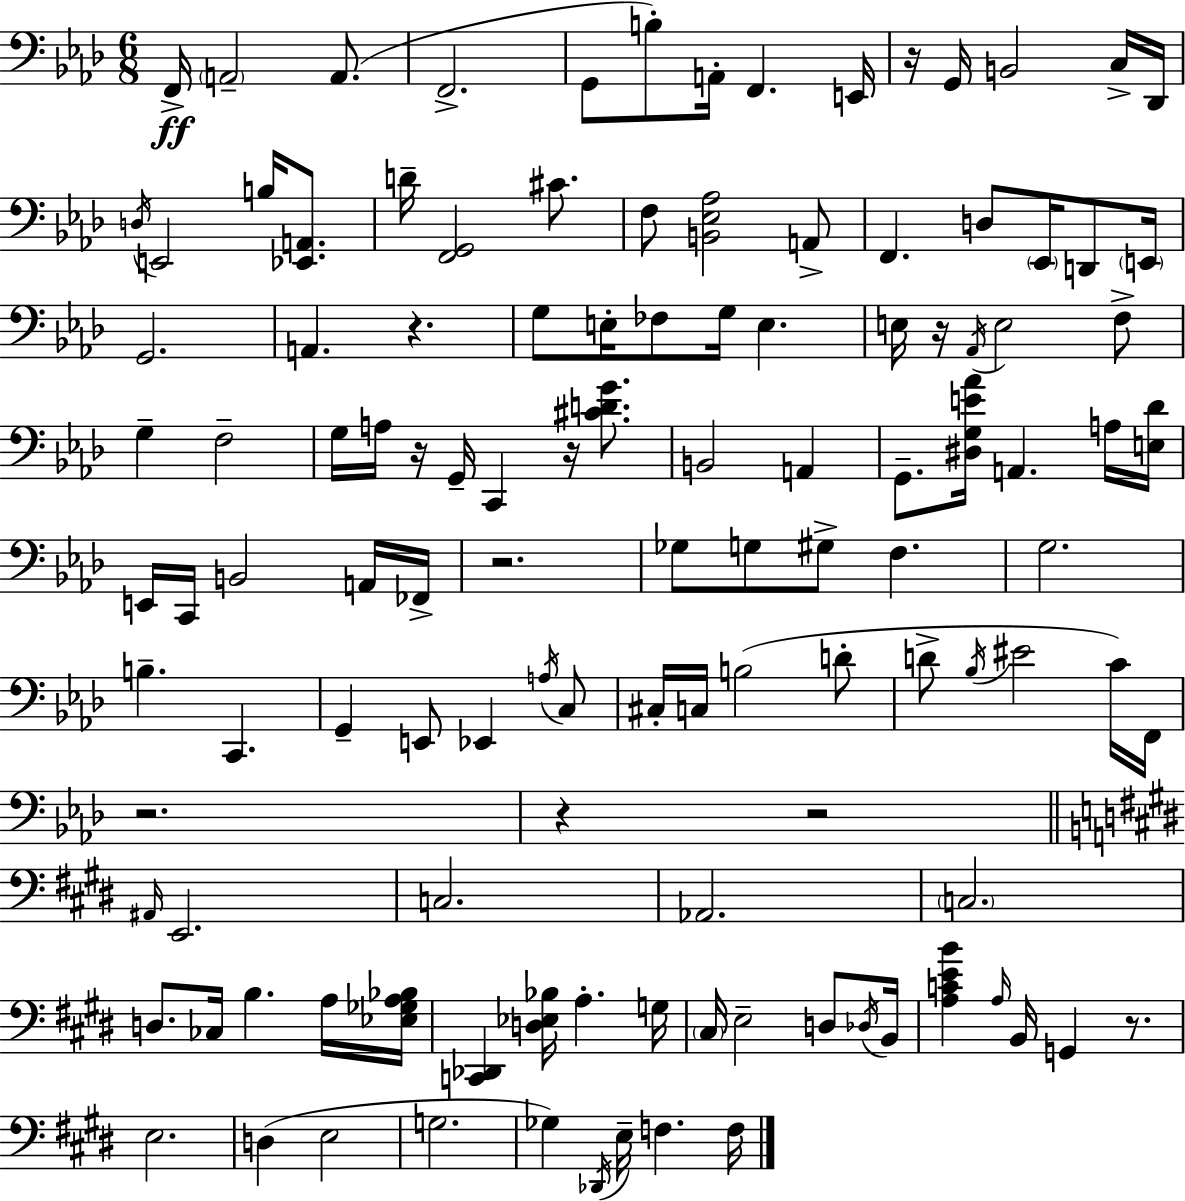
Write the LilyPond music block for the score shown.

{
  \clef bass
  \numericTimeSignature
  \time 6/8
  \key aes \major
  f,16->\ff \parenthesize a,2-- a,8.( | f,2.-> | g,8 b8-.) a,16-. f,4. e,16 | r16 g,16 b,2 c16-> des,16 | \break \acciaccatura { d16 } e,2 b16 <ees, a,>8. | d'16-- <f, g,>2 cis'8. | f8 <b, ees aes>2 a,8-> | f,4. d8 \parenthesize ees,16 d,8 \parenthesize e,16 | \break g,2. | a,4. r4. | g8 e16-. fes8 g16 e4. | e16 r16 \acciaccatura { aes,16 } e2 f8-> | \break g4-- f2-- | g16 a16 r16 g,16-- c,4 r16 <cis' d' g'>8. | b,2 a,4 | g,8.-- <dis g e' aes'>16 a,4. a16 <e des'>16 | \break e,16 c,16 b,2 a,16 fes,16-> | r2. | ges8 g8 gis8-> f4. | g2. | \break b4.-- c,4. | g,4-- e,8 ees,4 \acciaccatura { a16 } c8 | cis16-. c16 b2( d'8-. | d'8-> \acciaccatura { bes16 } eis'2 c'16) f,16 | \break r2. | r4 r2 | \bar "||" \break \key e \major \grace { ais,16 } e,2. | c2. | aes,2. | \parenthesize c2. | \break d8. ces16 b4. a16 <ees ges a bes>16 | <c, des,>4 <d ees bes>16 a4.-. g16 | \parenthesize cis16 e2-- d8 \acciaccatura { des16 } b,16 | <a c' e' b'>4 \grace { a16 } b,16 g,4 r8. | \break e2. | d4( e2 | g2. | ges4) \acciaccatura { des,16 } e16-- f4. f16 | \break \bar "|."
}